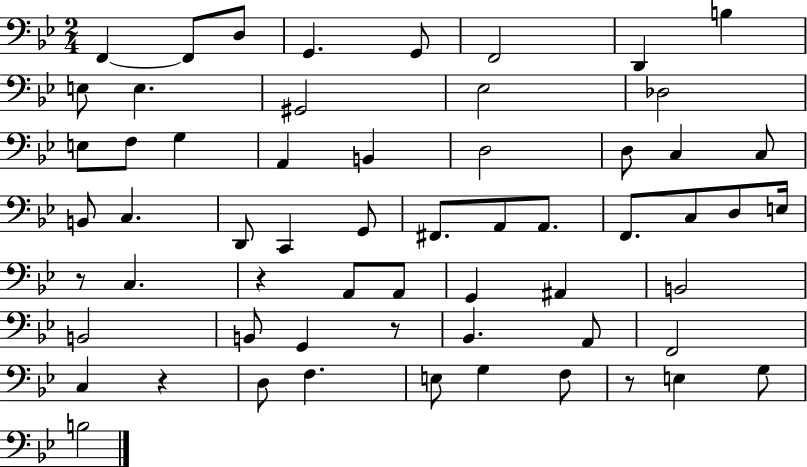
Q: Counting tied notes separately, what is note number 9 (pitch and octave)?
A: E3